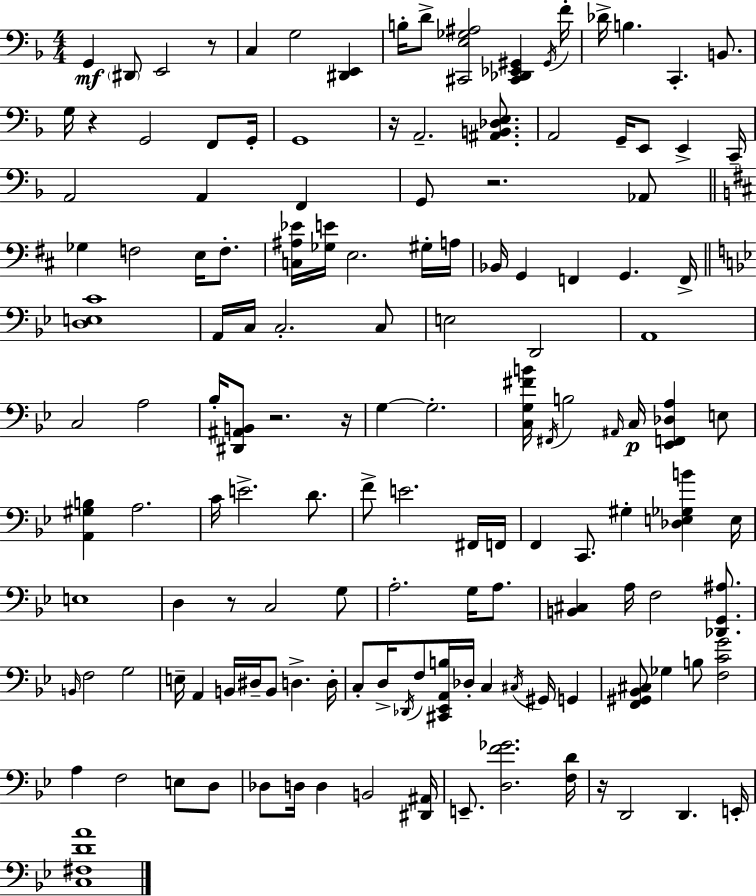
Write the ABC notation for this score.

X:1
T:
M:4/4
L:1/8
K:F clef=bass
!mf!G,,2 ^D,, E,,4 z | C,2 G,4 [^D,,E,,]2 | .=B,/2 !accent!D [^C,,E,_G,^A,]4 [^C,,_D,,_E,,^G,,]2 {/^G,,/2} .F/2 | !accent!_D/2 =B,3 .C,,3 =B,,3/2 |
G,/2 z2 G,,4 F,, .G,,/2 | G,,8 | z/2 !tenuto!A,,6 [^A,,=B,,_D,E,]3/2 | A,,4 !tenuto!G,,/2 E,, !accent!E,,2 !tenuto!C,,/2 |
A,,4 A,,2 F,,2 | G,, z6 _A,, ||
K:D clef=bass
_G,2 =F,4 E,/2 .=F,3/2 | [=C,^A,_E]/2 [_G,=E]/2 =E,6 .^G,/2 =A,/2 | _B,,/2 G,,2 =F,,2 G,,3 !accent!=F,,/2 ||
K:Gm clef=bass
[D,=E,C]8 | A,,/2 C,/2 .C,6 C, | =E,4 D,,4 | A,,8 |
C,4 A,4 | .B,/2 [^D,,^A,,=B,,] z6 z/2 | G,2- .G,6 | [C,G,^F=B]/2 {/^F,,/2} =B,4 {^A,,/2} !p!C,/2 [E,,=F,,_D,=A,]2 =E, |
[A,,^G,=B,]2 A,6 | C/2 !accent!=E6 D3/2 | !accent!F =E6 ^F,,/2 =F,,/2 | F,,2 C,,3/2 .^G,2 [_D,=E,_G,=B]2 =E,/2 |
=E,8 | D,2 z C,4 G, | .A,6 G,/2 A,3/2 | [=B,,^C,]2 A,/2 F,4 [_D,,G,,^A,]3/2 |
{=B,,/2} F,4 G,4 | !tenuto!=E,/2 A,,2 =B,,/2 !tenuto!^D,/2 =B,, !accent!=D,3 .=D,/2 | .C, !accent!D,/2 {/_D,,/2} F, [^C,,E,,A,,=B,]/2 ._D,/2 =C,2 {/^C,/2} ^G,,/2 =G,,2 | [F,,^G,,B,,^C,] _G,2 =B, [F,=C=G]4 |
A,2 F,4 =E, D, | _D, =D,/2 =D,2 =B,,4 [^D,,^A,,]/2 | !tenuto!=E,,3/2 [D,F_G]6 [F,D]/2 | z/2 D,,4 D,,3 .=E,,/2 |
[C,^F,DA]8 |]